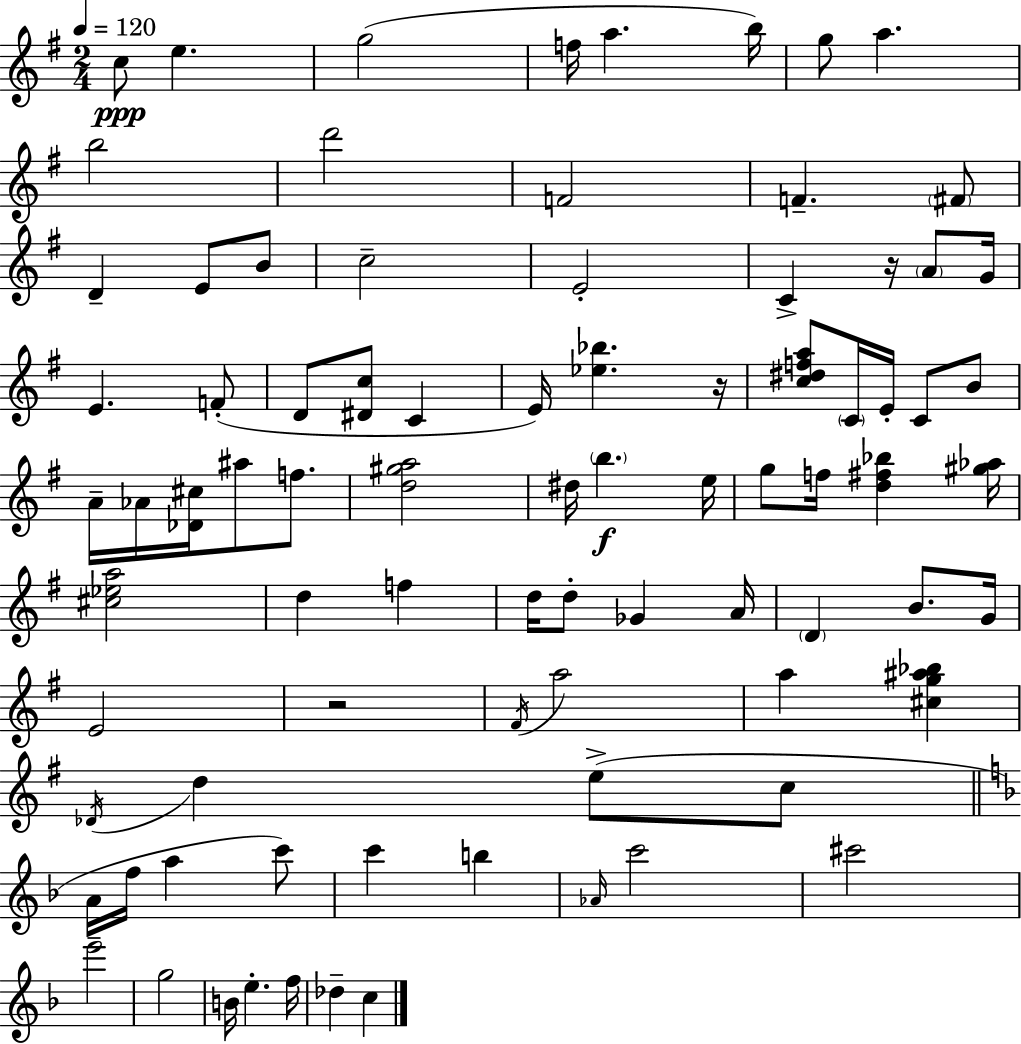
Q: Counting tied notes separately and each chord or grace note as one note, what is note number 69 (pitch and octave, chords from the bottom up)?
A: C6